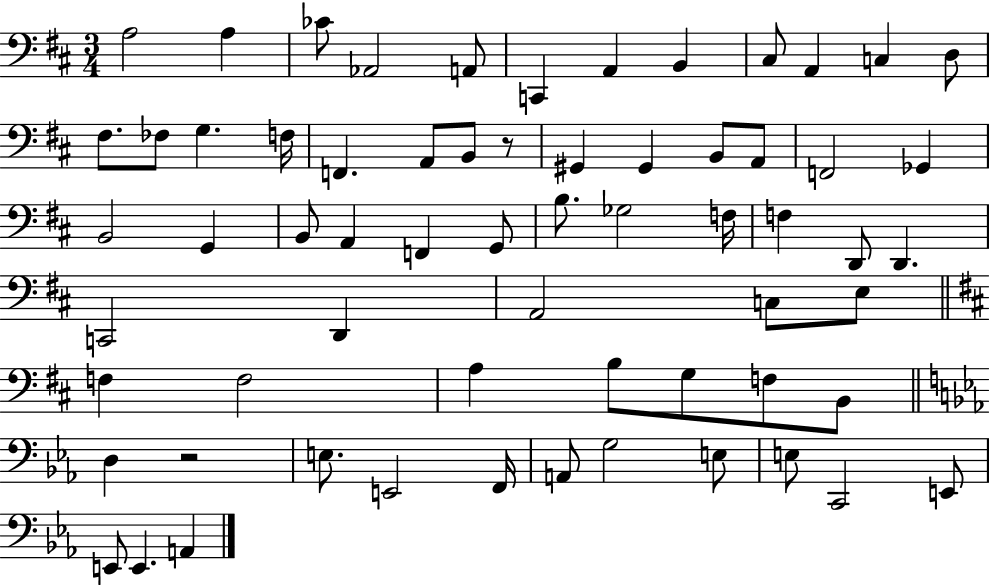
{
  \clef bass
  \numericTimeSignature
  \time 3/4
  \key d \major
  a2 a4 | ces'8 aes,2 a,8 | c,4 a,4 b,4 | cis8 a,4 c4 d8 | \break fis8. fes8 g4. f16 | f,4. a,8 b,8 r8 | gis,4 gis,4 b,8 a,8 | f,2 ges,4 | \break b,2 g,4 | b,8 a,4 f,4 g,8 | b8. ges2 f16 | f4 d,8 d,4. | \break c,2 d,4 | a,2 c8 e8 | \bar "||" \break \key d \major f4 f2 | a4 b8 g8 f8 b,8 | \bar "||" \break \key c \minor d4 r2 | e8. e,2 f,16 | a,8 g2 e8 | e8 c,2 e,8 | \break e,8 e,4. a,4 | \bar "|."
}